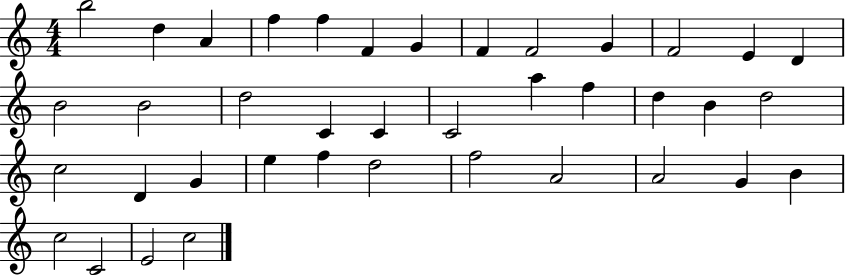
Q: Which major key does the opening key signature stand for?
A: C major